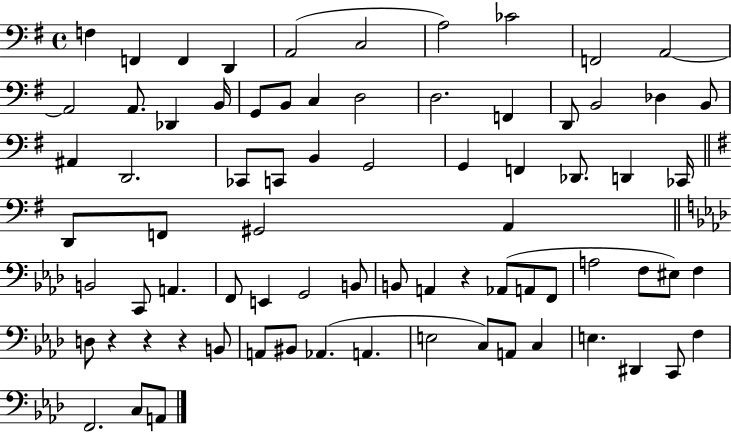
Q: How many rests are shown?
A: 4